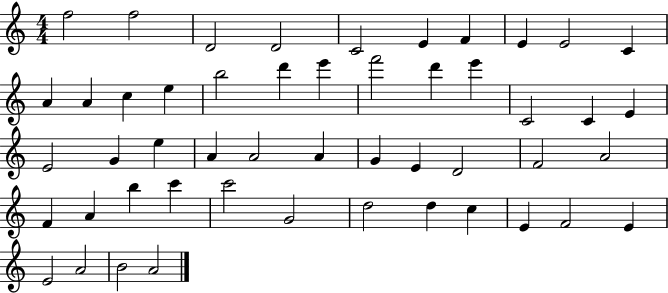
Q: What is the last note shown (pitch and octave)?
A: A4